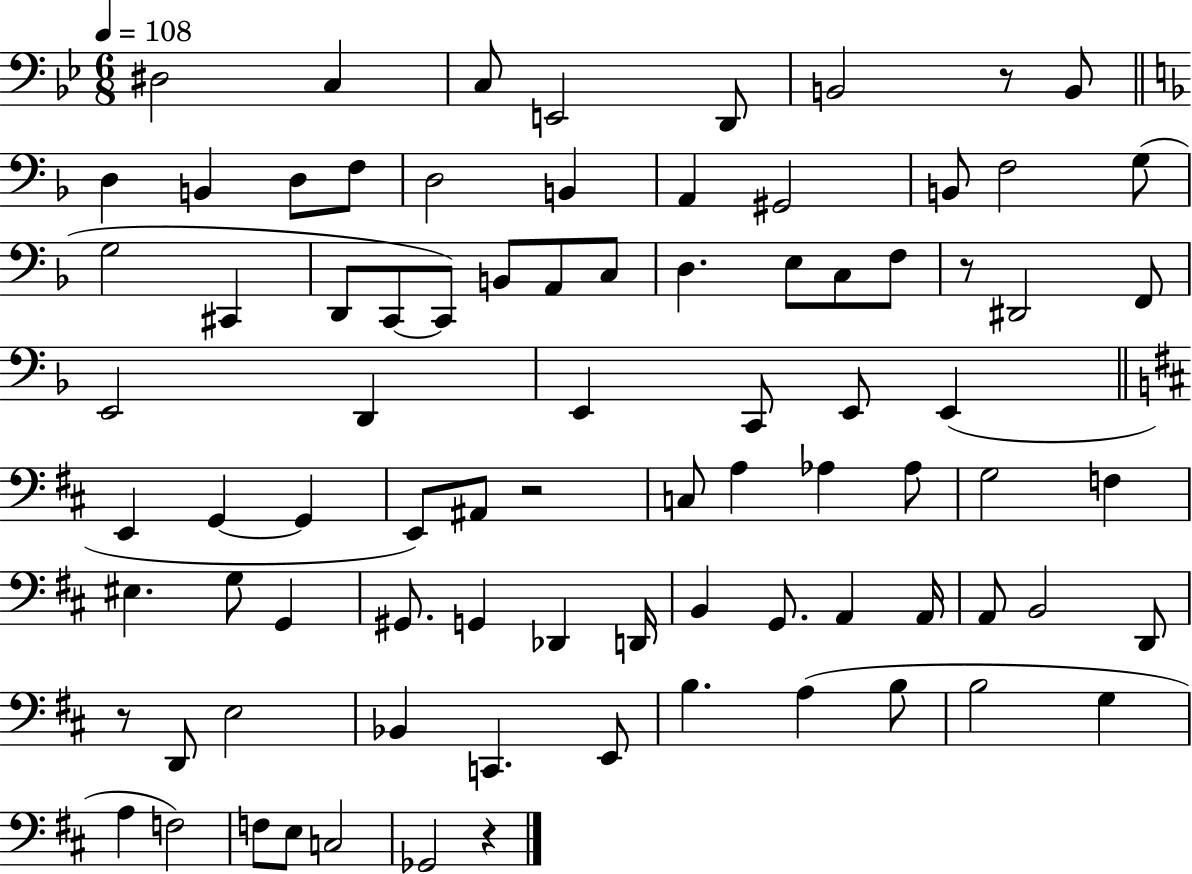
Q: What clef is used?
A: bass